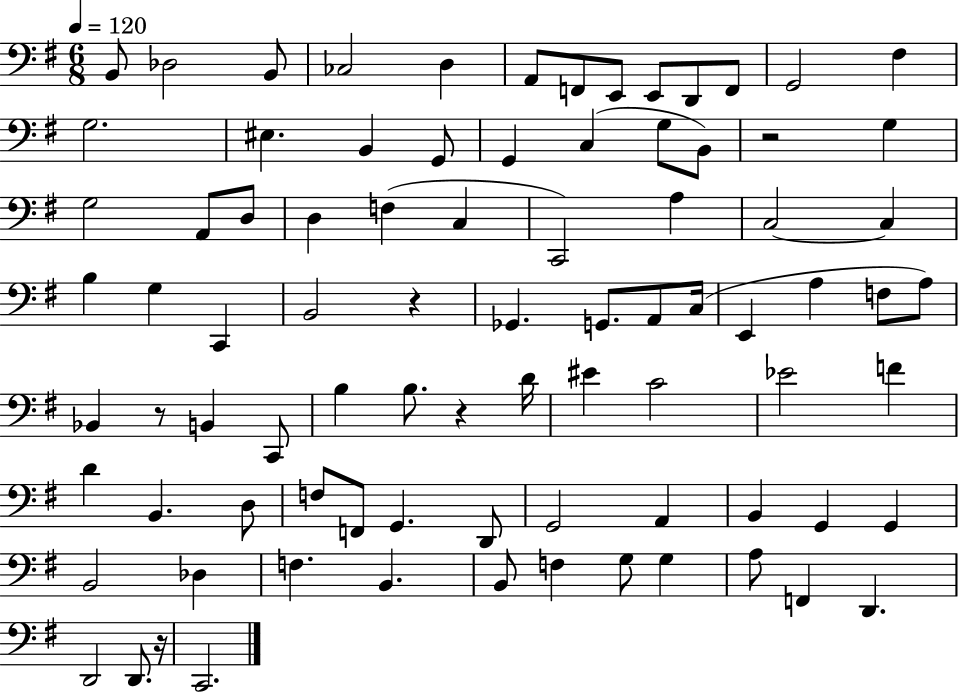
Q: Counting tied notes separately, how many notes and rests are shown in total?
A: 85